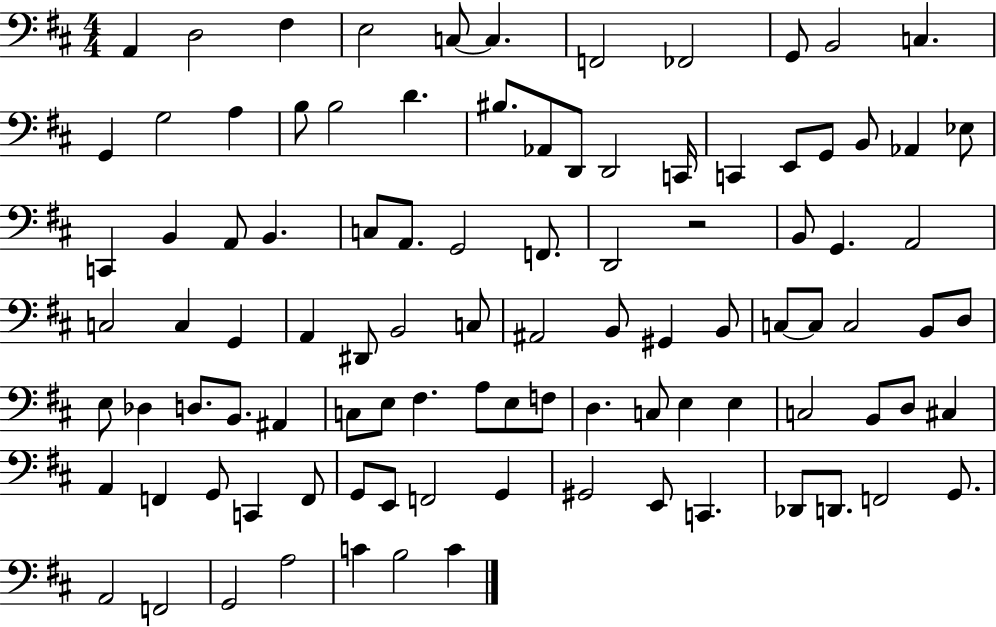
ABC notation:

X:1
T:
M:4/4
L:1/8
K:D clef=bass
A,,2 D,4 F,2 | E,4 =C,- =C,3 | =F,,4 _F,,4 | G,, B,,4 =C,3 |
G,,2 G,4 A,2 | B, B,4 D3 | ^B,3/2 _A,, D,, D,,4 =C,,/2 | =C,,2 E,, G,, B,, _A,,2 _E, |
=C,,2 B,,2 A,, B,,3 | =C, A,,3/2 G,,4 =F,,3/2 | D,,4 z4 | B,, G,,3 A,,4 |
=C,4 =C,2 G,,2 | A,,2 ^D,, B,,4 =C, | ^A,,4 B,, ^G,,2 B,, | =C,- =C, =C,4 B,, D, |
E, _D,2 =D,3/2 B,,3/2 ^A,,2 | =C, E, F,3 A, E, =F, | D,3 =C, E,2 E,2 | =C,4 B,, D, ^C,2 |
A,,2 =F,,2 G,, =C,,2 =F,, | G,, E,, =F,,4 G,,2 | ^G,,4 E,, =C,,3 | _D,, =D,,3/2 =F,,4 G,,3/2 |
A,,4 =F,,4 | G,,4 A,4 | =C2 B,4 =C2 |]